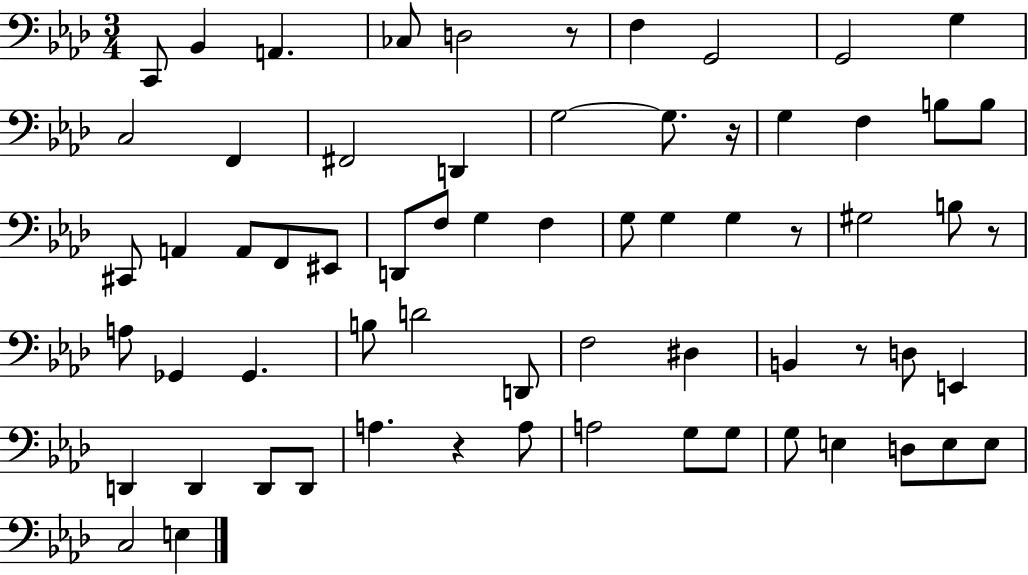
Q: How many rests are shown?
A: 6